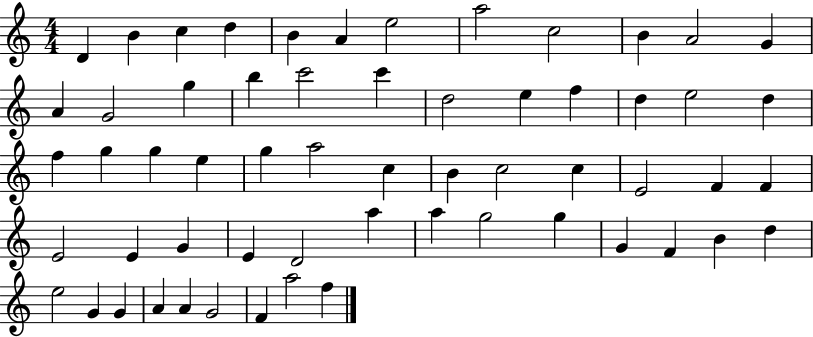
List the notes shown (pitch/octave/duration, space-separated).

D4/q B4/q C5/q D5/q B4/q A4/q E5/h A5/h C5/h B4/q A4/h G4/q A4/q G4/h G5/q B5/q C6/h C6/q D5/h E5/q F5/q D5/q E5/h D5/q F5/q G5/q G5/q E5/q G5/q A5/h C5/q B4/q C5/h C5/q E4/h F4/q F4/q E4/h E4/q G4/q E4/q D4/h A5/q A5/q G5/h G5/q G4/q F4/q B4/q D5/q E5/h G4/q G4/q A4/q A4/q G4/h F4/q A5/h F5/q